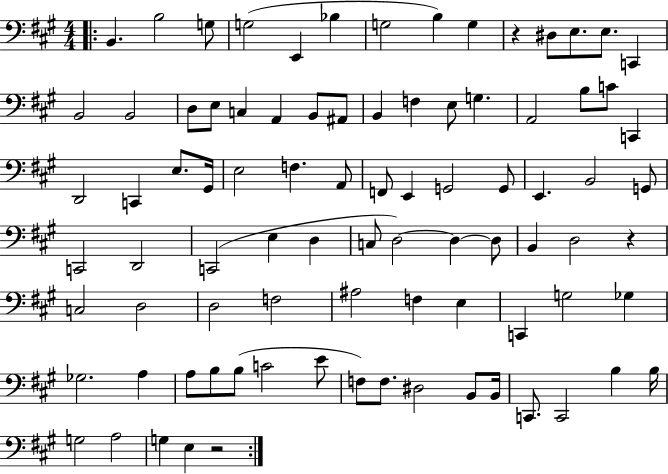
X:1
T:
M:4/4
L:1/8
K:A clef=bass
|: B,,3 B,4 =G, | (=G,4 E,,2 _B,2 | =G,4 B,2) =G,2 | z2 ^D, E,3/2 E,3/2 =C,,2 |
B,,4 B,,4 | D, E, =C,2 A,,2 B,, ^A,, | B,,2 =F,2 E, =G,3 | A,,4 B, =C =C,,2 |
D,,4 =C,,2 E,3/2 G,,/2 | E,4 =F,3 A,, | =F,, E,,2 =G,,4 =G,, | E,,3 B,,4 =G,, |
=C,,4 D,,4 | (=C,,4 E,2 D,2 | =C, D,4-) D,2- D, | B,,2 D,4 z2 |
=C,4 D,4 | D,4 =F,4 | ^A,4 =F,2 E,2 | =C,,2 =G,4 _G,2 |
_G,6 A,2 | A, B, (B, =C4 E | =F,) =F,3/2 ^D,4 B,, B,,/2 | =C,,3/2 =C,,4 B,2 B,/2 |
=G,4 A,4 | =G,2 E,2 z4 :|